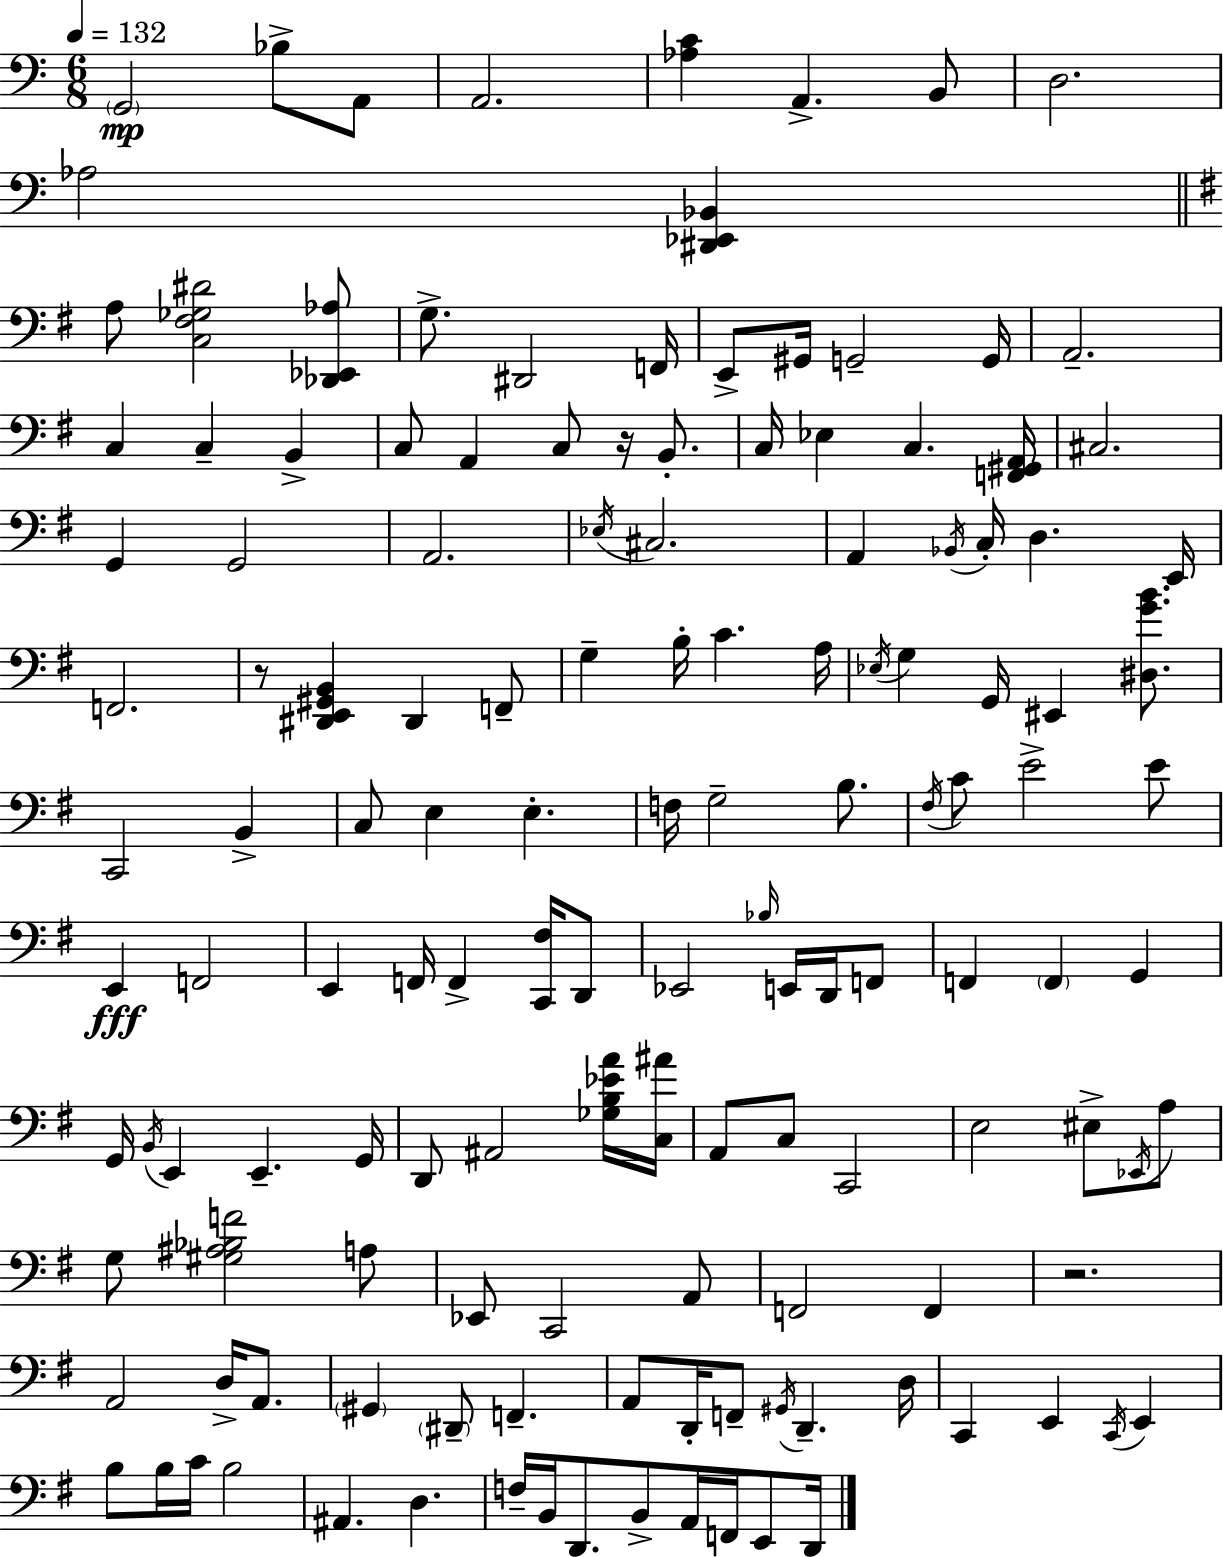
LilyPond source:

{
  \clef bass
  \numericTimeSignature
  \time 6/8
  \key a \minor
  \tempo 4 = 132
  \parenthesize g,2\mp bes8-> a,8 | a,2. | <aes c'>4 a,4.-> b,8 | d2. | \break aes2 <dis, ees, bes,>4 | \bar "||" \break \key g \major a8 <c fis ges dis'>2 <des, ees, aes>8 | g8.-> dis,2 f,16 | e,8-> gis,16 g,2-- g,16 | a,2.-- | \break c4 c4-- b,4-> | c8 a,4 c8 r16 b,8.-. | c16 ees4 c4. <f, gis, a,>16 | cis2. | \break g,4 g,2 | a,2. | \acciaccatura { ees16 } cis2. | a,4 \acciaccatura { bes,16 } c16-. d4. e,16 | \break f,2. | r8 <dis, e, gis, b,>4 dis,4 f,8-- | g4-- b16-. c'4. a16 | \acciaccatura { ees16 } g4 g,16 eis,4 <dis g' b'>8. | \break c,2 b,4-> | c8 e4 e4.-. | f16 g2-- b8. | \acciaccatura { fis16 } c'8 e'2-> e'8 | \break e,4\fff f,2 | e,4 f,16 f,4-> <c, fis>16 d,8 | ees,2 \grace { bes16 } e,16 d,16 f,8 | f,4 \parenthesize f,4 g,4 | \break g,16 \acciaccatura { b,16 } e,4 e,4.-- g,16 | d,8 ais,2 <ges b ees' a'>16 <c ais'>16 | a,8 c8 c,2 | e2 eis8-> \acciaccatura { ees,16 } a8 | \break g8 <gis ais bes f'>2 a8 | ees,8 c,2 a,8 | f,2 f,4 | r2. | \break a,2 d16-> a,8. | \parenthesize gis,4 \parenthesize dis,8-- f,4.-- | a,8 d,16-. f,8-- \acciaccatura { gis,16 } d,4.-- d16 | c,4 e,4 \acciaccatura { c,16 } e,4 | \break b8 b16 c'16 b2 | ais,4. d4. | f16-- b,16 d,8. b,8-> a,16 f,16 e,8 d,16 | \bar "|."
}